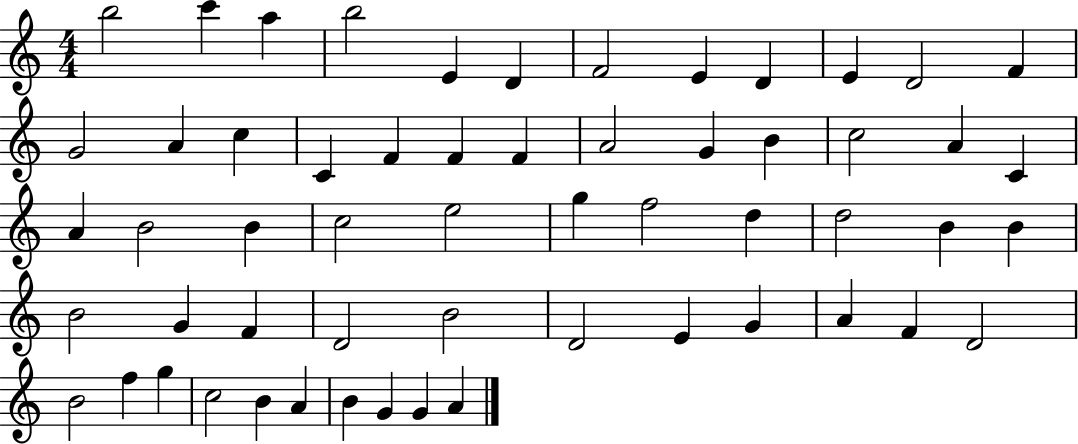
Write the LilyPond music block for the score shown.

{
  \clef treble
  \numericTimeSignature
  \time 4/4
  \key c \major
  b''2 c'''4 a''4 | b''2 e'4 d'4 | f'2 e'4 d'4 | e'4 d'2 f'4 | \break g'2 a'4 c''4 | c'4 f'4 f'4 f'4 | a'2 g'4 b'4 | c''2 a'4 c'4 | \break a'4 b'2 b'4 | c''2 e''2 | g''4 f''2 d''4 | d''2 b'4 b'4 | \break b'2 g'4 f'4 | d'2 b'2 | d'2 e'4 g'4 | a'4 f'4 d'2 | \break b'2 f''4 g''4 | c''2 b'4 a'4 | b'4 g'4 g'4 a'4 | \bar "|."
}